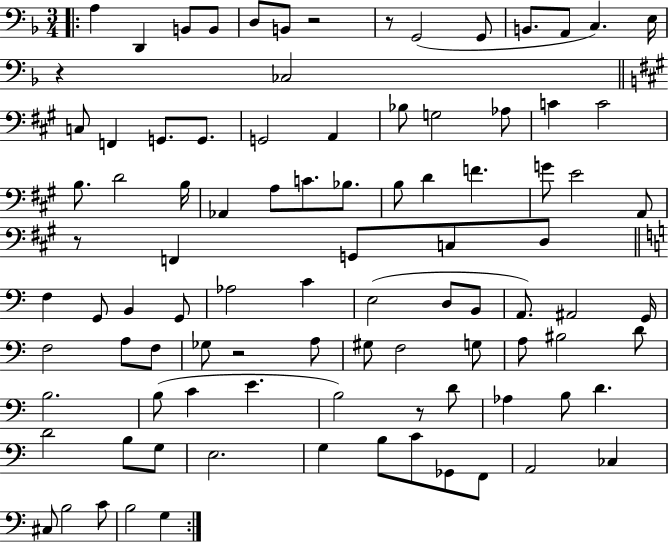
X:1
T:
M:3/4
L:1/8
K:F clef=bass
|: A,2 D,,2 =B,, =B,, | D, =B,, z4 | z (G,,4 G,, | =B,,3/2 A,, C,3) E,/2 |
z2 _C,4 ||
K:A clef=bass
=C, =F,,2 =G,,3/2 =G,,3/2 | =G,,4 A,,2 | _B, =G,4 _A, | =C2 =C4 |
B,3/2 D4 B,/2 | _A,,2 =A, =C3/2 _B,3/2 | B, D2 =F3 | =G E4 A,, |
z =F,,2 =G,, =C, D, ||
K:C clef=bass
F,2 G,, B,,2 G,, | _A,4 C2 | (E,4 D, B,, | A,,3/2) ^A,,4 G,,/2 |
F,4 A, F, | _G, z4 A, | ^G, F,4 =G, | A, ^B,4 D |
B,6 | (B, C2 E3 | B,4) z D | _A,2 B, D3 |
D4 B, G, | E,6 | G,2 B, C _G,, F,, | A,,4 _C,2 |
^C, B,4 =C | B,4 G,2 :|